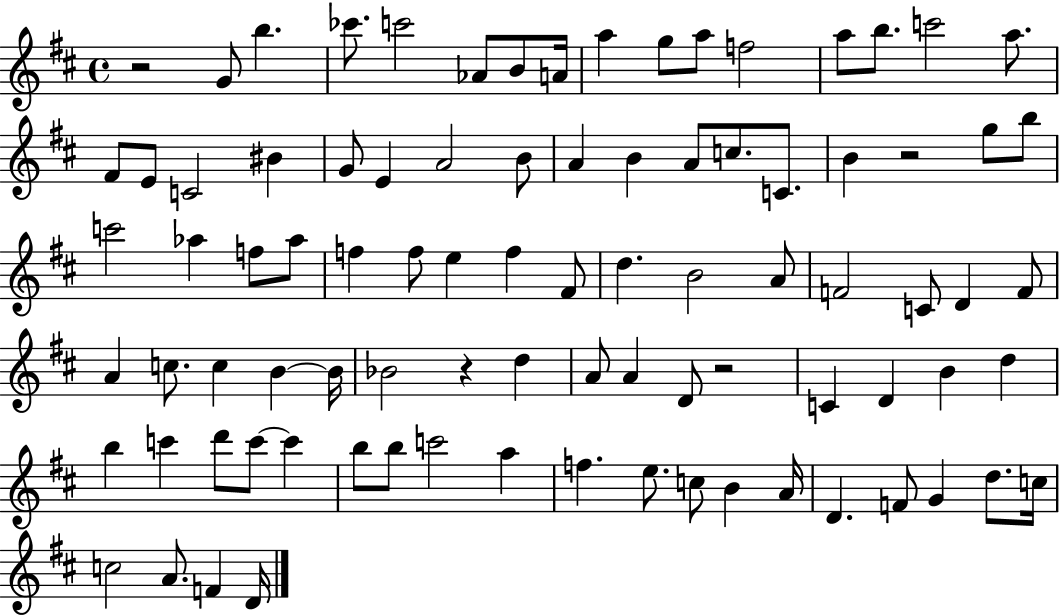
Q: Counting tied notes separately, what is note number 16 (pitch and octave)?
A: F#4